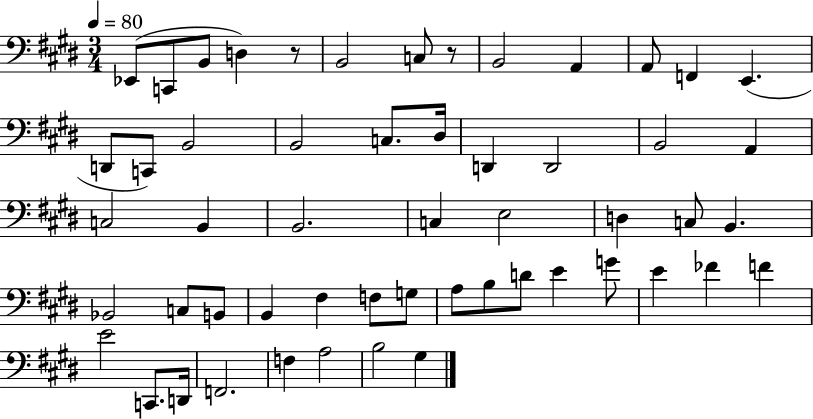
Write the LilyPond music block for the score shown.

{
  \clef bass
  \numericTimeSignature
  \time 3/4
  \key e \major
  \tempo 4 = 80
  ees,8( c,8 b,8 d4) r8 | b,2 c8 r8 | b,2 a,4 | a,8 f,4 e,4.( | \break d,8 c,8) b,2 | b,2 c8. dis16 | d,4 d,2 | b,2 a,4 | \break c2 b,4 | b,2. | c4 e2 | d4 c8 b,4. | \break bes,2 c8 b,8 | b,4 fis4 f8 g8 | a8 b8 d'8 e'4 g'8 | e'4 fes'4 f'4 | \break e'2 c,8. d,16 | f,2. | f4 a2 | b2 gis4 | \break \bar "|."
}